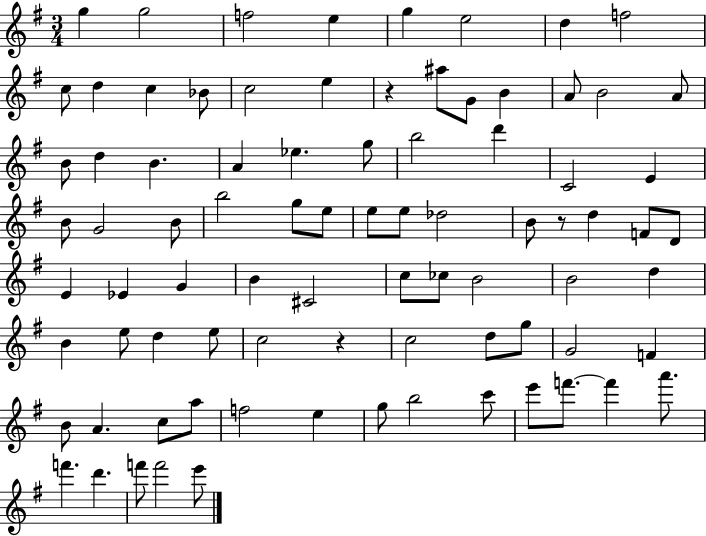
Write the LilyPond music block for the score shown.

{
  \clef treble
  \numericTimeSignature
  \time 3/4
  \key g \major
  g''4 g''2 | f''2 e''4 | g''4 e''2 | d''4 f''2 | \break c''8 d''4 c''4 bes'8 | c''2 e''4 | r4 ais''8 g'8 b'4 | a'8 b'2 a'8 | \break b'8 d''4 b'4. | a'4 ees''4. g''8 | b''2 d'''4 | c'2 e'4 | \break b'8 g'2 b'8 | b''2 g''8 e''8 | e''8 e''8 des''2 | b'8 r8 d''4 f'8 d'8 | \break e'4 ees'4 g'4 | b'4 cis'2 | c''8 ces''8 b'2 | b'2 d''4 | \break b'4 e''8 d''4 e''8 | c''2 r4 | c''2 d''8 g''8 | g'2 f'4 | \break b'8 a'4. c''8 a''8 | f''2 e''4 | g''8 b''2 c'''8 | e'''8 f'''8.~ f'''4 a'''8. | \break f'''4. d'''4. | f'''8 f'''2 e'''8 | \bar "|."
}